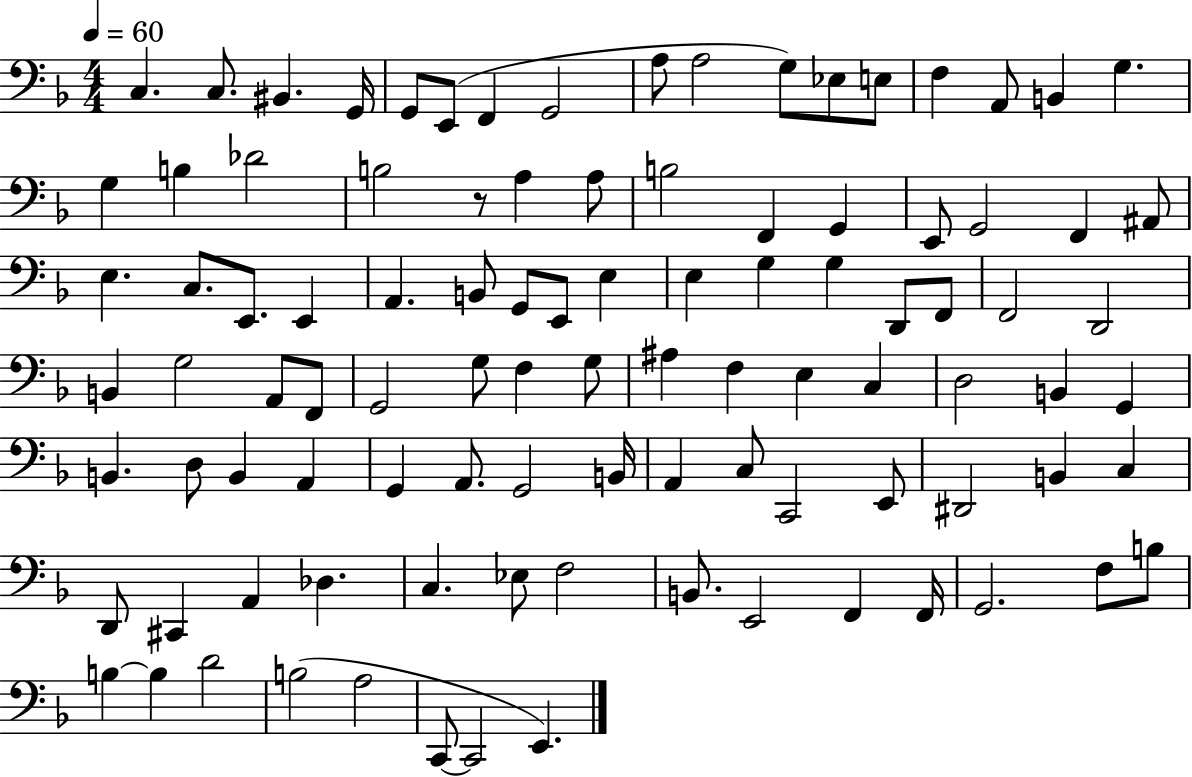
{
  \clef bass
  \numericTimeSignature
  \time 4/4
  \key f \major
  \tempo 4 = 60
  c4. c8. bis,4. g,16 | g,8 e,8( f,4 g,2 | a8 a2 g8) ees8 e8 | f4 a,8 b,4 g4. | \break g4 b4 des'2 | b2 r8 a4 a8 | b2 f,4 g,4 | e,8 g,2 f,4 ais,8 | \break e4. c8. e,8. e,4 | a,4. b,8 g,8 e,8 e4 | e4 g4 g4 d,8 f,8 | f,2 d,2 | \break b,4 g2 a,8 f,8 | g,2 g8 f4 g8 | ais4 f4 e4 c4 | d2 b,4 g,4 | \break b,4. d8 b,4 a,4 | g,4 a,8. g,2 b,16 | a,4 c8 c,2 e,8 | dis,2 b,4 c4 | \break d,8 cis,4 a,4 des4. | c4. ees8 f2 | b,8. e,2 f,4 f,16 | g,2. f8 b8 | \break b4~ b4 d'2 | b2( a2 | c,8~ c,2 e,4.) | \bar "|."
}